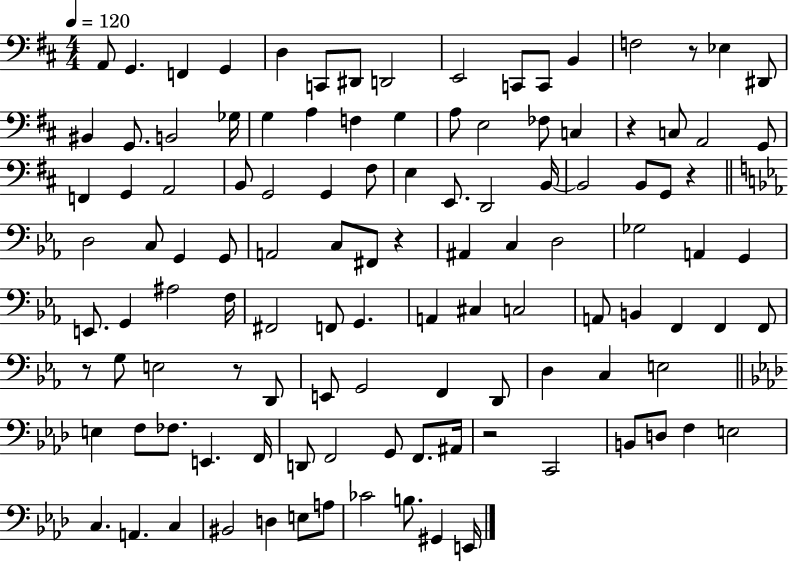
A2/e G2/q. F2/q G2/q D3/q C2/e D#2/e D2/h E2/h C2/e C2/e B2/q F3/h R/e Eb3/q D#2/e B#2/q G2/e. B2/h Gb3/s G3/q A3/q F3/q G3/q A3/e E3/h Fb3/e C3/q R/q C3/e A2/h G2/e F2/q G2/q A2/h B2/e G2/h G2/q F#3/e E3/q E2/e. D2/h B2/s B2/h B2/e G2/e R/q D3/h C3/e G2/q G2/e A2/h C3/e F#2/e R/q A#2/q C3/q D3/h Gb3/h A2/q G2/q E2/e. G2/q A#3/h F3/s F#2/h F2/e G2/q. A2/q C#3/q C3/h A2/e B2/q F2/q F2/q F2/e R/e G3/e E3/h R/e D2/e E2/e G2/h F2/q D2/e D3/q C3/q E3/h E3/q F3/e Fb3/e. E2/q. F2/s D2/e F2/h G2/e F2/e. A#2/s R/h C2/h B2/e D3/e F3/q E3/h C3/q. A2/q. C3/q B#2/h D3/q E3/e A3/e Cb4/h B3/e. G#2/q E2/s